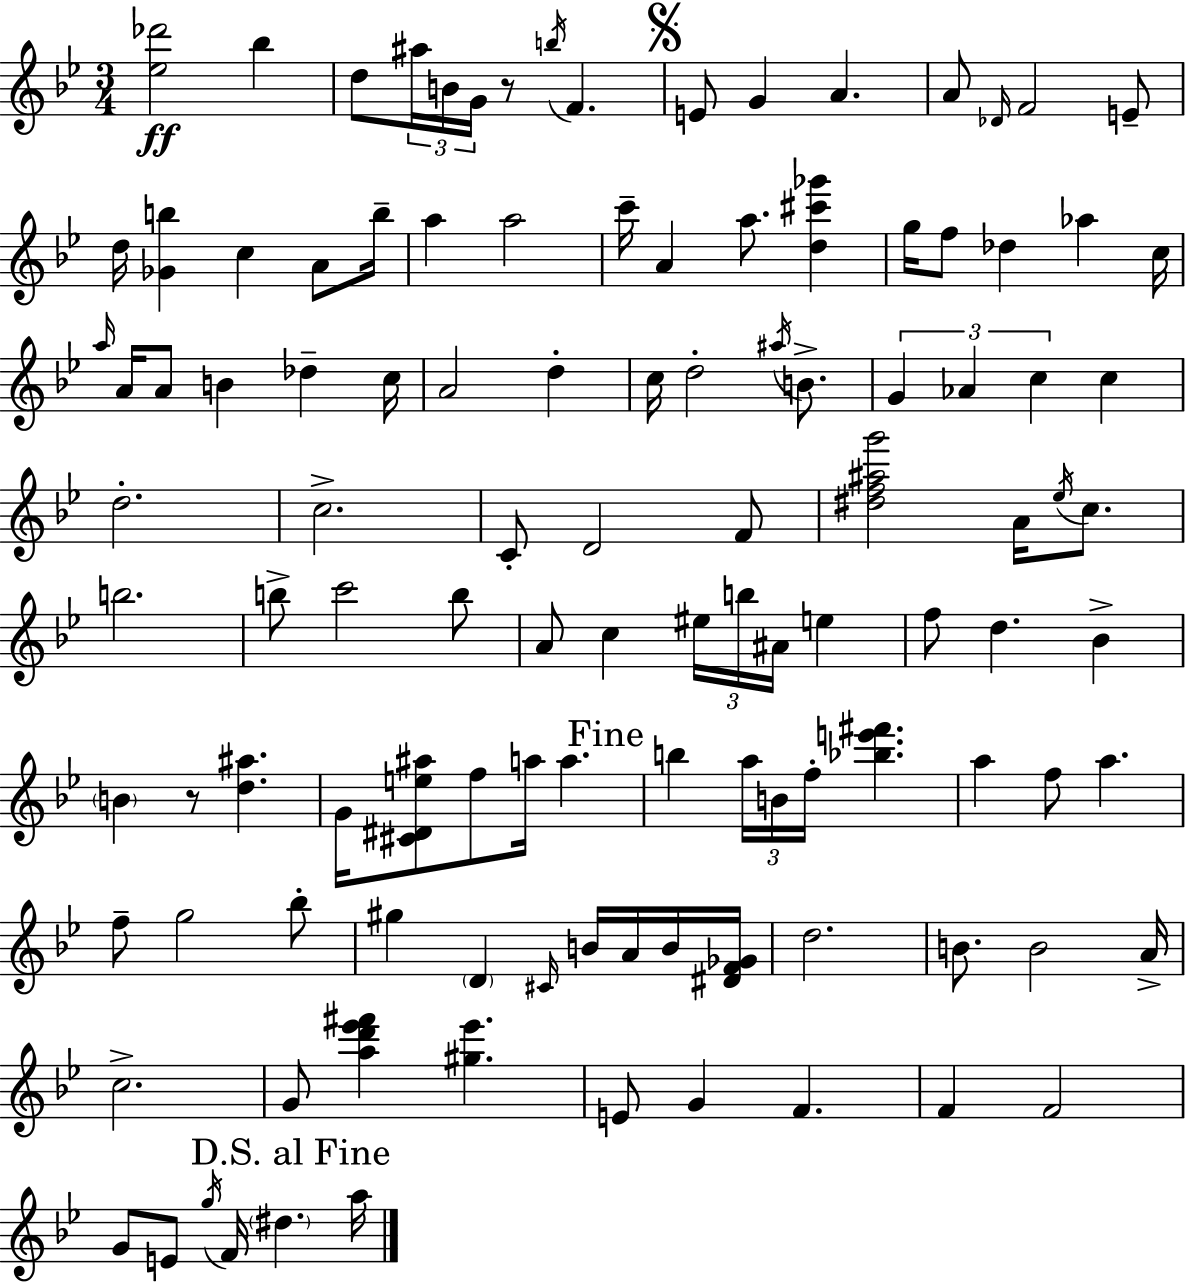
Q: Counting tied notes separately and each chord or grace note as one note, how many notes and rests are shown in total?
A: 115